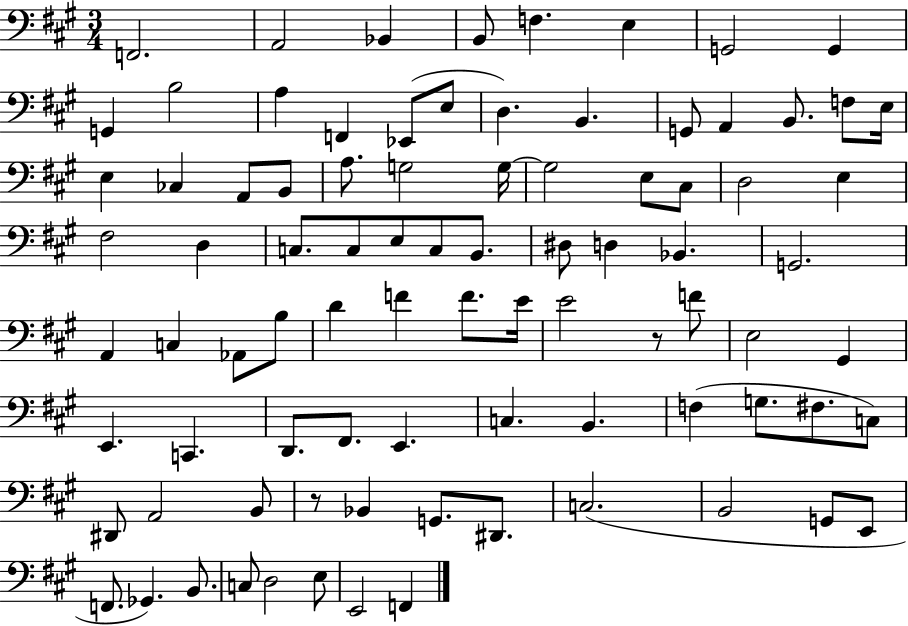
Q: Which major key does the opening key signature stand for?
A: A major